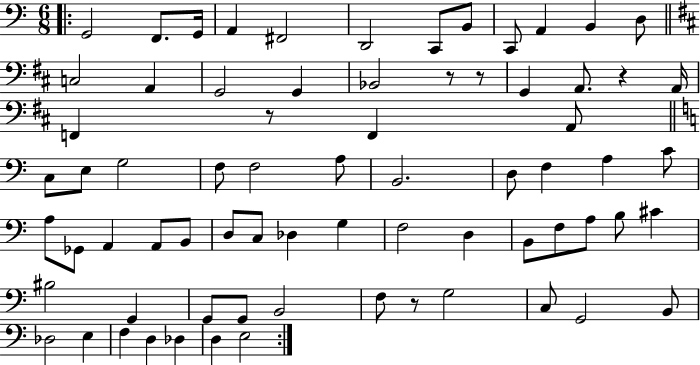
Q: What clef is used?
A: bass